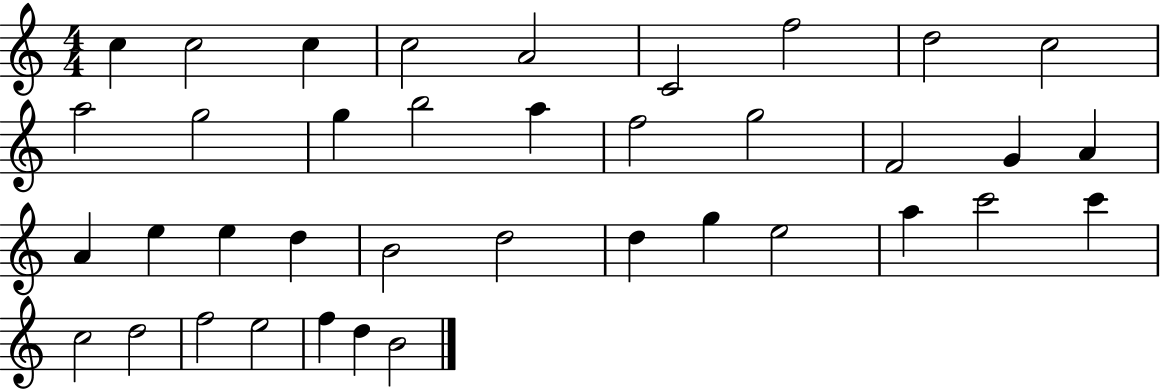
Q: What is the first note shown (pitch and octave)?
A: C5